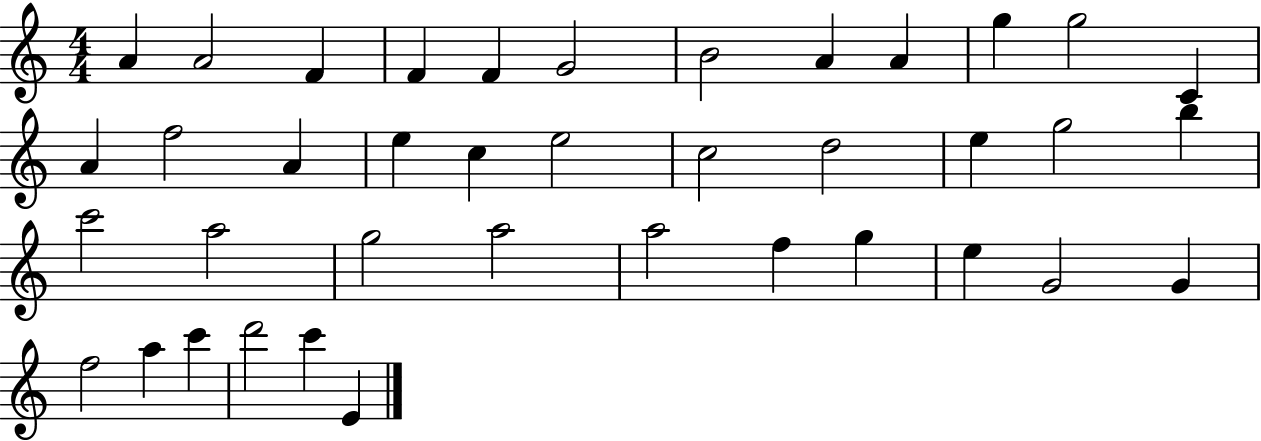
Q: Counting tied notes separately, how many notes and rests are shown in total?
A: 39